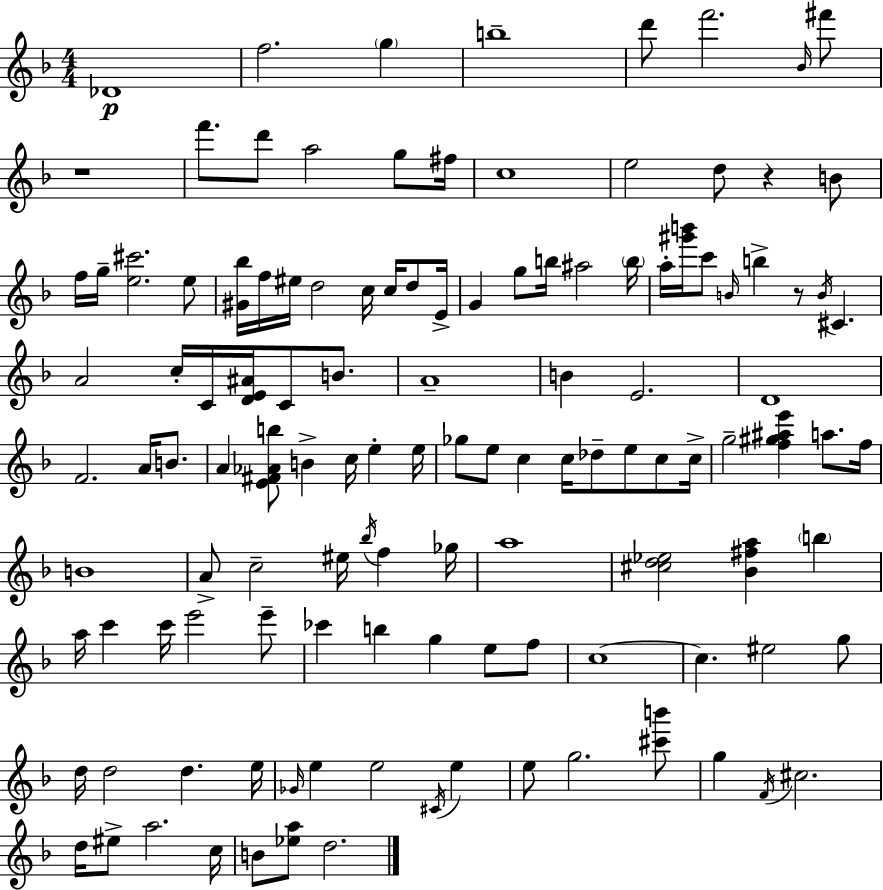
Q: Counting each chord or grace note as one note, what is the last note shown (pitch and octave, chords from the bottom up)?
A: D5